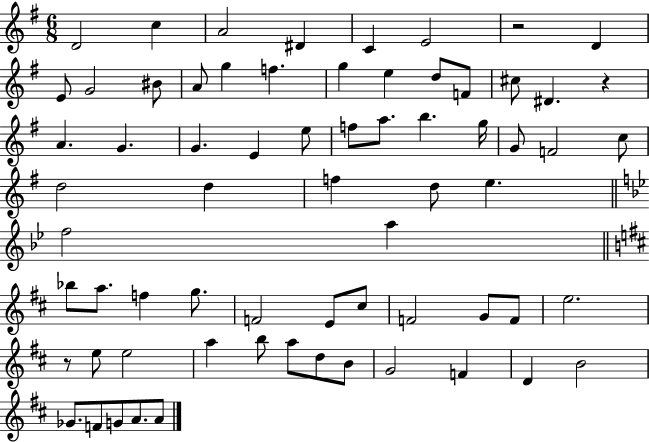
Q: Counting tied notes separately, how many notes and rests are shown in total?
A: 68